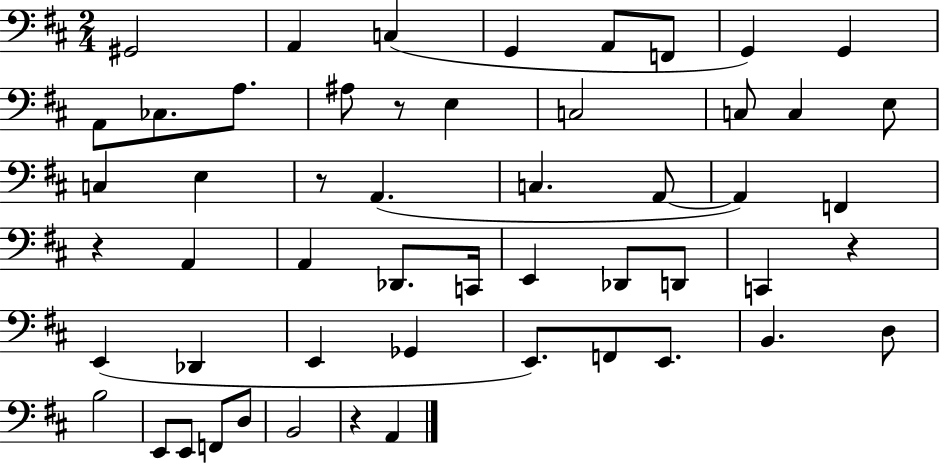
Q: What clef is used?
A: bass